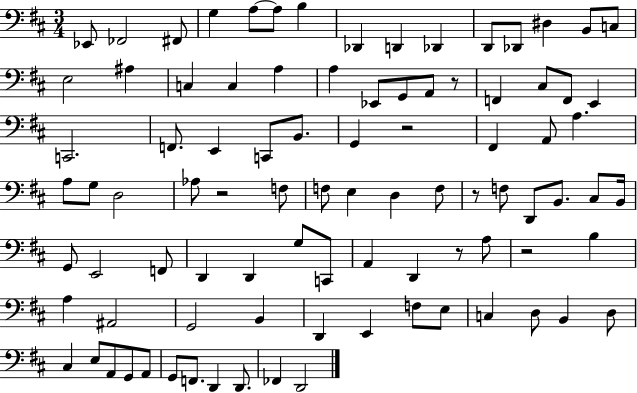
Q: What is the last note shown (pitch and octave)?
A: D2